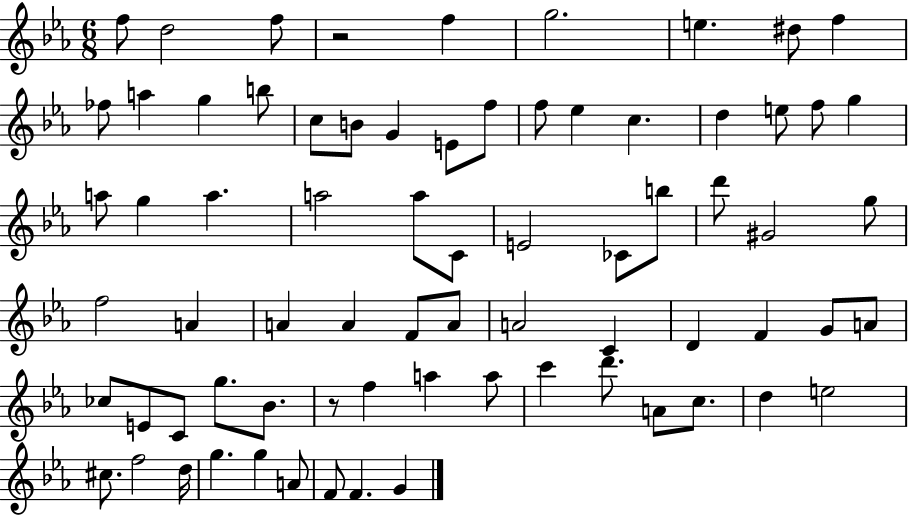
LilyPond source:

{
  \clef treble
  \numericTimeSignature
  \time 6/8
  \key ees \major
  f''8 d''2 f''8 | r2 f''4 | g''2. | e''4. dis''8 f''4 | \break fes''8 a''4 g''4 b''8 | c''8 b'8 g'4 e'8 f''8 | f''8 ees''4 c''4. | d''4 e''8 f''8 g''4 | \break a''8 g''4 a''4. | a''2 a''8 c'8 | e'2 ces'8 b''8 | d'''8 gis'2 g''8 | \break f''2 a'4 | a'4 a'4 f'8 a'8 | a'2 c'4 | d'4 f'4 g'8 a'8 | \break ces''8 e'8 c'8 g''8. bes'8. | r8 f''4 a''4 a''8 | c'''4 d'''8. a'8 c''8. | d''4 e''2 | \break cis''8. f''2 d''16 | g''4. g''4 a'8 | f'8 f'4. g'4 | \bar "|."
}